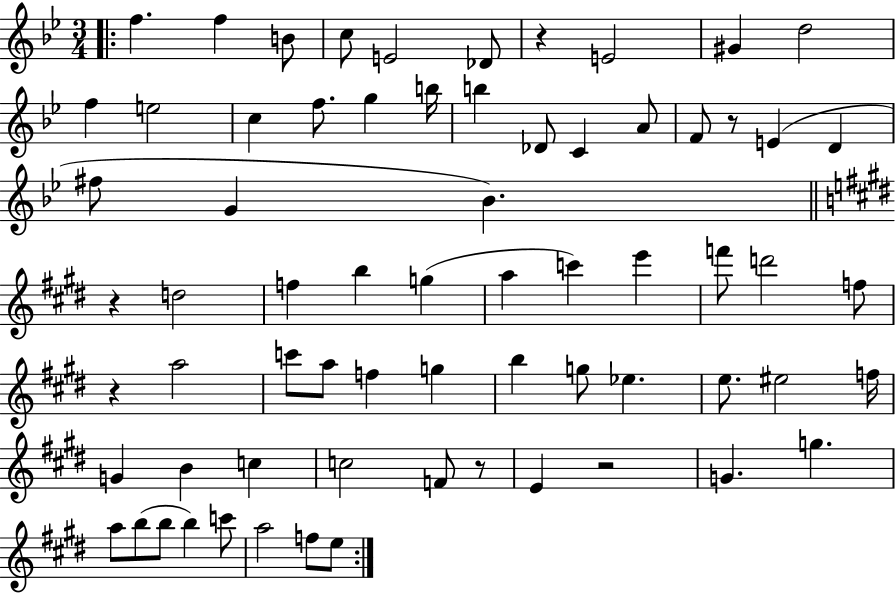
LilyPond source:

{
  \clef treble
  \numericTimeSignature
  \time 3/4
  \key bes \major
  \repeat volta 2 { \bar ".|:" f''4. f''4 b'8 | c''8 e'2 des'8 | r4 e'2 | gis'4 d''2 | \break f''4 e''2 | c''4 f''8. g''4 b''16 | b''4 des'8 c'4 a'8 | f'8 r8 e'4( d'4 | \break fis''8 g'4 bes'4.) | \bar "||" \break \key e \major r4 d''2 | f''4 b''4 g''4( | a''4 c'''4) e'''4 | f'''8 d'''2 f''8 | \break r4 a''2 | c'''8 a''8 f''4 g''4 | b''4 g''8 ees''4. | e''8. eis''2 f''16 | \break g'4 b'4 c''4 | c''2 f'8 r8 | e'4 r2 | g'4. g''4. | \break a''8 b''8( b''8 b''4) c'''8 | a''2 f''8 e''8 | }
}